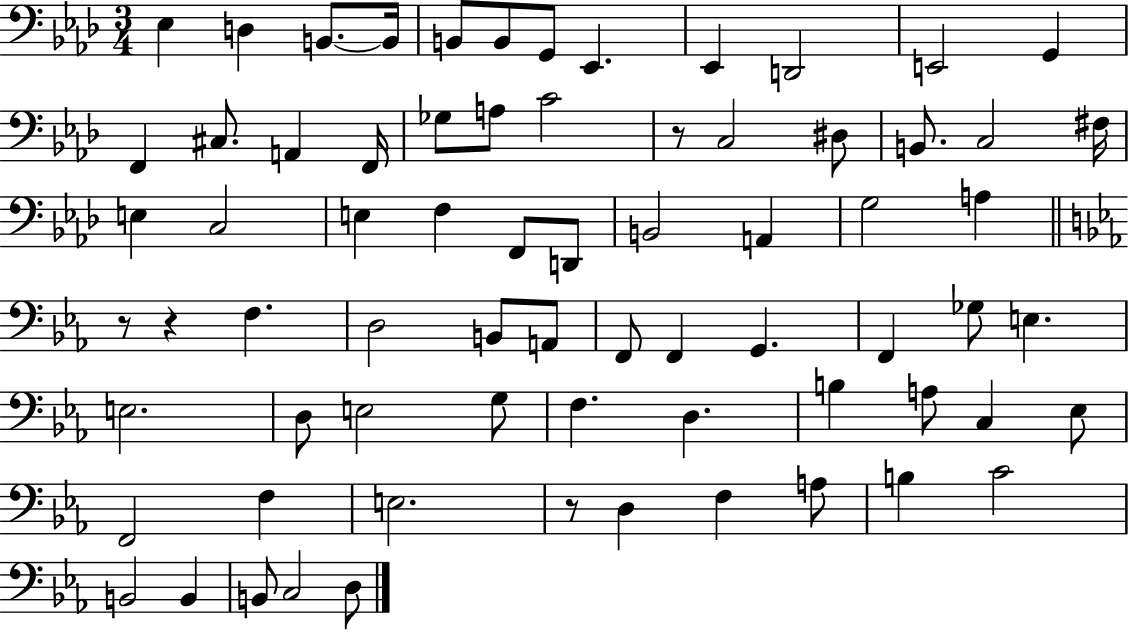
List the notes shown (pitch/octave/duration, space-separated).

Eb3/q D3/q B2/e. B2/s B2/e B2/e G2/e Eb2/q. Eb2/q D2/h E2/h G2/q F2/q C#3/e. A2/q F2/s Gb3/e A3/e C4/h R/e C3/h D#3/e B2/e. C3/h F#3/s E3/q C3/h E3/q F3/q F2/e D2/e B2/h A2/q G3/h A3/q R/e R/q F3/q. D3/h B2/e A2/e F2/e F2/q G2/q. F2/q Gb3/e E3/q. E3/h. D3/e E3/h G3/e F3/q. D3/q. B3/q A3/e C3/q Eb3/e F2/h F3/q E3/h. R/e D3/q F3/q A3/e B3/q C4/h B2/h B2/q B2/e C3/h D3/e